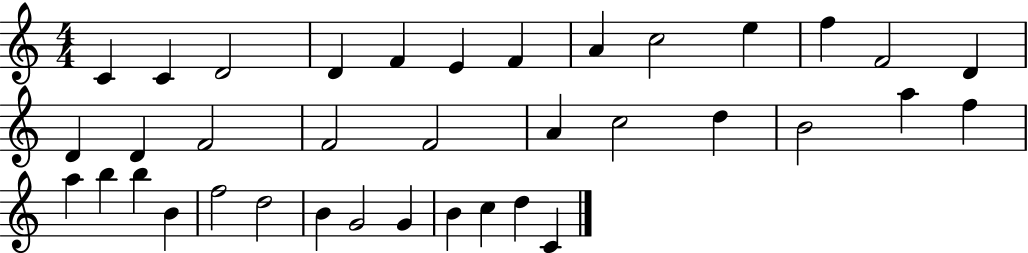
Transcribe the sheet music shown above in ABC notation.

X:1
T:
M:4/4
L:1/8
K:C
C2 C2 D4 | D2 F2 E2 F2 | A2 c4 e2 | f2 F4 D2 |
D2 D2 F4 | F4 F4 | A2 c4 d2 | B4 a2 f2 |
a2 b2 b2 B2 | f4 d4 | B2 G4 G2 | B2 c2 d2 C2 |]